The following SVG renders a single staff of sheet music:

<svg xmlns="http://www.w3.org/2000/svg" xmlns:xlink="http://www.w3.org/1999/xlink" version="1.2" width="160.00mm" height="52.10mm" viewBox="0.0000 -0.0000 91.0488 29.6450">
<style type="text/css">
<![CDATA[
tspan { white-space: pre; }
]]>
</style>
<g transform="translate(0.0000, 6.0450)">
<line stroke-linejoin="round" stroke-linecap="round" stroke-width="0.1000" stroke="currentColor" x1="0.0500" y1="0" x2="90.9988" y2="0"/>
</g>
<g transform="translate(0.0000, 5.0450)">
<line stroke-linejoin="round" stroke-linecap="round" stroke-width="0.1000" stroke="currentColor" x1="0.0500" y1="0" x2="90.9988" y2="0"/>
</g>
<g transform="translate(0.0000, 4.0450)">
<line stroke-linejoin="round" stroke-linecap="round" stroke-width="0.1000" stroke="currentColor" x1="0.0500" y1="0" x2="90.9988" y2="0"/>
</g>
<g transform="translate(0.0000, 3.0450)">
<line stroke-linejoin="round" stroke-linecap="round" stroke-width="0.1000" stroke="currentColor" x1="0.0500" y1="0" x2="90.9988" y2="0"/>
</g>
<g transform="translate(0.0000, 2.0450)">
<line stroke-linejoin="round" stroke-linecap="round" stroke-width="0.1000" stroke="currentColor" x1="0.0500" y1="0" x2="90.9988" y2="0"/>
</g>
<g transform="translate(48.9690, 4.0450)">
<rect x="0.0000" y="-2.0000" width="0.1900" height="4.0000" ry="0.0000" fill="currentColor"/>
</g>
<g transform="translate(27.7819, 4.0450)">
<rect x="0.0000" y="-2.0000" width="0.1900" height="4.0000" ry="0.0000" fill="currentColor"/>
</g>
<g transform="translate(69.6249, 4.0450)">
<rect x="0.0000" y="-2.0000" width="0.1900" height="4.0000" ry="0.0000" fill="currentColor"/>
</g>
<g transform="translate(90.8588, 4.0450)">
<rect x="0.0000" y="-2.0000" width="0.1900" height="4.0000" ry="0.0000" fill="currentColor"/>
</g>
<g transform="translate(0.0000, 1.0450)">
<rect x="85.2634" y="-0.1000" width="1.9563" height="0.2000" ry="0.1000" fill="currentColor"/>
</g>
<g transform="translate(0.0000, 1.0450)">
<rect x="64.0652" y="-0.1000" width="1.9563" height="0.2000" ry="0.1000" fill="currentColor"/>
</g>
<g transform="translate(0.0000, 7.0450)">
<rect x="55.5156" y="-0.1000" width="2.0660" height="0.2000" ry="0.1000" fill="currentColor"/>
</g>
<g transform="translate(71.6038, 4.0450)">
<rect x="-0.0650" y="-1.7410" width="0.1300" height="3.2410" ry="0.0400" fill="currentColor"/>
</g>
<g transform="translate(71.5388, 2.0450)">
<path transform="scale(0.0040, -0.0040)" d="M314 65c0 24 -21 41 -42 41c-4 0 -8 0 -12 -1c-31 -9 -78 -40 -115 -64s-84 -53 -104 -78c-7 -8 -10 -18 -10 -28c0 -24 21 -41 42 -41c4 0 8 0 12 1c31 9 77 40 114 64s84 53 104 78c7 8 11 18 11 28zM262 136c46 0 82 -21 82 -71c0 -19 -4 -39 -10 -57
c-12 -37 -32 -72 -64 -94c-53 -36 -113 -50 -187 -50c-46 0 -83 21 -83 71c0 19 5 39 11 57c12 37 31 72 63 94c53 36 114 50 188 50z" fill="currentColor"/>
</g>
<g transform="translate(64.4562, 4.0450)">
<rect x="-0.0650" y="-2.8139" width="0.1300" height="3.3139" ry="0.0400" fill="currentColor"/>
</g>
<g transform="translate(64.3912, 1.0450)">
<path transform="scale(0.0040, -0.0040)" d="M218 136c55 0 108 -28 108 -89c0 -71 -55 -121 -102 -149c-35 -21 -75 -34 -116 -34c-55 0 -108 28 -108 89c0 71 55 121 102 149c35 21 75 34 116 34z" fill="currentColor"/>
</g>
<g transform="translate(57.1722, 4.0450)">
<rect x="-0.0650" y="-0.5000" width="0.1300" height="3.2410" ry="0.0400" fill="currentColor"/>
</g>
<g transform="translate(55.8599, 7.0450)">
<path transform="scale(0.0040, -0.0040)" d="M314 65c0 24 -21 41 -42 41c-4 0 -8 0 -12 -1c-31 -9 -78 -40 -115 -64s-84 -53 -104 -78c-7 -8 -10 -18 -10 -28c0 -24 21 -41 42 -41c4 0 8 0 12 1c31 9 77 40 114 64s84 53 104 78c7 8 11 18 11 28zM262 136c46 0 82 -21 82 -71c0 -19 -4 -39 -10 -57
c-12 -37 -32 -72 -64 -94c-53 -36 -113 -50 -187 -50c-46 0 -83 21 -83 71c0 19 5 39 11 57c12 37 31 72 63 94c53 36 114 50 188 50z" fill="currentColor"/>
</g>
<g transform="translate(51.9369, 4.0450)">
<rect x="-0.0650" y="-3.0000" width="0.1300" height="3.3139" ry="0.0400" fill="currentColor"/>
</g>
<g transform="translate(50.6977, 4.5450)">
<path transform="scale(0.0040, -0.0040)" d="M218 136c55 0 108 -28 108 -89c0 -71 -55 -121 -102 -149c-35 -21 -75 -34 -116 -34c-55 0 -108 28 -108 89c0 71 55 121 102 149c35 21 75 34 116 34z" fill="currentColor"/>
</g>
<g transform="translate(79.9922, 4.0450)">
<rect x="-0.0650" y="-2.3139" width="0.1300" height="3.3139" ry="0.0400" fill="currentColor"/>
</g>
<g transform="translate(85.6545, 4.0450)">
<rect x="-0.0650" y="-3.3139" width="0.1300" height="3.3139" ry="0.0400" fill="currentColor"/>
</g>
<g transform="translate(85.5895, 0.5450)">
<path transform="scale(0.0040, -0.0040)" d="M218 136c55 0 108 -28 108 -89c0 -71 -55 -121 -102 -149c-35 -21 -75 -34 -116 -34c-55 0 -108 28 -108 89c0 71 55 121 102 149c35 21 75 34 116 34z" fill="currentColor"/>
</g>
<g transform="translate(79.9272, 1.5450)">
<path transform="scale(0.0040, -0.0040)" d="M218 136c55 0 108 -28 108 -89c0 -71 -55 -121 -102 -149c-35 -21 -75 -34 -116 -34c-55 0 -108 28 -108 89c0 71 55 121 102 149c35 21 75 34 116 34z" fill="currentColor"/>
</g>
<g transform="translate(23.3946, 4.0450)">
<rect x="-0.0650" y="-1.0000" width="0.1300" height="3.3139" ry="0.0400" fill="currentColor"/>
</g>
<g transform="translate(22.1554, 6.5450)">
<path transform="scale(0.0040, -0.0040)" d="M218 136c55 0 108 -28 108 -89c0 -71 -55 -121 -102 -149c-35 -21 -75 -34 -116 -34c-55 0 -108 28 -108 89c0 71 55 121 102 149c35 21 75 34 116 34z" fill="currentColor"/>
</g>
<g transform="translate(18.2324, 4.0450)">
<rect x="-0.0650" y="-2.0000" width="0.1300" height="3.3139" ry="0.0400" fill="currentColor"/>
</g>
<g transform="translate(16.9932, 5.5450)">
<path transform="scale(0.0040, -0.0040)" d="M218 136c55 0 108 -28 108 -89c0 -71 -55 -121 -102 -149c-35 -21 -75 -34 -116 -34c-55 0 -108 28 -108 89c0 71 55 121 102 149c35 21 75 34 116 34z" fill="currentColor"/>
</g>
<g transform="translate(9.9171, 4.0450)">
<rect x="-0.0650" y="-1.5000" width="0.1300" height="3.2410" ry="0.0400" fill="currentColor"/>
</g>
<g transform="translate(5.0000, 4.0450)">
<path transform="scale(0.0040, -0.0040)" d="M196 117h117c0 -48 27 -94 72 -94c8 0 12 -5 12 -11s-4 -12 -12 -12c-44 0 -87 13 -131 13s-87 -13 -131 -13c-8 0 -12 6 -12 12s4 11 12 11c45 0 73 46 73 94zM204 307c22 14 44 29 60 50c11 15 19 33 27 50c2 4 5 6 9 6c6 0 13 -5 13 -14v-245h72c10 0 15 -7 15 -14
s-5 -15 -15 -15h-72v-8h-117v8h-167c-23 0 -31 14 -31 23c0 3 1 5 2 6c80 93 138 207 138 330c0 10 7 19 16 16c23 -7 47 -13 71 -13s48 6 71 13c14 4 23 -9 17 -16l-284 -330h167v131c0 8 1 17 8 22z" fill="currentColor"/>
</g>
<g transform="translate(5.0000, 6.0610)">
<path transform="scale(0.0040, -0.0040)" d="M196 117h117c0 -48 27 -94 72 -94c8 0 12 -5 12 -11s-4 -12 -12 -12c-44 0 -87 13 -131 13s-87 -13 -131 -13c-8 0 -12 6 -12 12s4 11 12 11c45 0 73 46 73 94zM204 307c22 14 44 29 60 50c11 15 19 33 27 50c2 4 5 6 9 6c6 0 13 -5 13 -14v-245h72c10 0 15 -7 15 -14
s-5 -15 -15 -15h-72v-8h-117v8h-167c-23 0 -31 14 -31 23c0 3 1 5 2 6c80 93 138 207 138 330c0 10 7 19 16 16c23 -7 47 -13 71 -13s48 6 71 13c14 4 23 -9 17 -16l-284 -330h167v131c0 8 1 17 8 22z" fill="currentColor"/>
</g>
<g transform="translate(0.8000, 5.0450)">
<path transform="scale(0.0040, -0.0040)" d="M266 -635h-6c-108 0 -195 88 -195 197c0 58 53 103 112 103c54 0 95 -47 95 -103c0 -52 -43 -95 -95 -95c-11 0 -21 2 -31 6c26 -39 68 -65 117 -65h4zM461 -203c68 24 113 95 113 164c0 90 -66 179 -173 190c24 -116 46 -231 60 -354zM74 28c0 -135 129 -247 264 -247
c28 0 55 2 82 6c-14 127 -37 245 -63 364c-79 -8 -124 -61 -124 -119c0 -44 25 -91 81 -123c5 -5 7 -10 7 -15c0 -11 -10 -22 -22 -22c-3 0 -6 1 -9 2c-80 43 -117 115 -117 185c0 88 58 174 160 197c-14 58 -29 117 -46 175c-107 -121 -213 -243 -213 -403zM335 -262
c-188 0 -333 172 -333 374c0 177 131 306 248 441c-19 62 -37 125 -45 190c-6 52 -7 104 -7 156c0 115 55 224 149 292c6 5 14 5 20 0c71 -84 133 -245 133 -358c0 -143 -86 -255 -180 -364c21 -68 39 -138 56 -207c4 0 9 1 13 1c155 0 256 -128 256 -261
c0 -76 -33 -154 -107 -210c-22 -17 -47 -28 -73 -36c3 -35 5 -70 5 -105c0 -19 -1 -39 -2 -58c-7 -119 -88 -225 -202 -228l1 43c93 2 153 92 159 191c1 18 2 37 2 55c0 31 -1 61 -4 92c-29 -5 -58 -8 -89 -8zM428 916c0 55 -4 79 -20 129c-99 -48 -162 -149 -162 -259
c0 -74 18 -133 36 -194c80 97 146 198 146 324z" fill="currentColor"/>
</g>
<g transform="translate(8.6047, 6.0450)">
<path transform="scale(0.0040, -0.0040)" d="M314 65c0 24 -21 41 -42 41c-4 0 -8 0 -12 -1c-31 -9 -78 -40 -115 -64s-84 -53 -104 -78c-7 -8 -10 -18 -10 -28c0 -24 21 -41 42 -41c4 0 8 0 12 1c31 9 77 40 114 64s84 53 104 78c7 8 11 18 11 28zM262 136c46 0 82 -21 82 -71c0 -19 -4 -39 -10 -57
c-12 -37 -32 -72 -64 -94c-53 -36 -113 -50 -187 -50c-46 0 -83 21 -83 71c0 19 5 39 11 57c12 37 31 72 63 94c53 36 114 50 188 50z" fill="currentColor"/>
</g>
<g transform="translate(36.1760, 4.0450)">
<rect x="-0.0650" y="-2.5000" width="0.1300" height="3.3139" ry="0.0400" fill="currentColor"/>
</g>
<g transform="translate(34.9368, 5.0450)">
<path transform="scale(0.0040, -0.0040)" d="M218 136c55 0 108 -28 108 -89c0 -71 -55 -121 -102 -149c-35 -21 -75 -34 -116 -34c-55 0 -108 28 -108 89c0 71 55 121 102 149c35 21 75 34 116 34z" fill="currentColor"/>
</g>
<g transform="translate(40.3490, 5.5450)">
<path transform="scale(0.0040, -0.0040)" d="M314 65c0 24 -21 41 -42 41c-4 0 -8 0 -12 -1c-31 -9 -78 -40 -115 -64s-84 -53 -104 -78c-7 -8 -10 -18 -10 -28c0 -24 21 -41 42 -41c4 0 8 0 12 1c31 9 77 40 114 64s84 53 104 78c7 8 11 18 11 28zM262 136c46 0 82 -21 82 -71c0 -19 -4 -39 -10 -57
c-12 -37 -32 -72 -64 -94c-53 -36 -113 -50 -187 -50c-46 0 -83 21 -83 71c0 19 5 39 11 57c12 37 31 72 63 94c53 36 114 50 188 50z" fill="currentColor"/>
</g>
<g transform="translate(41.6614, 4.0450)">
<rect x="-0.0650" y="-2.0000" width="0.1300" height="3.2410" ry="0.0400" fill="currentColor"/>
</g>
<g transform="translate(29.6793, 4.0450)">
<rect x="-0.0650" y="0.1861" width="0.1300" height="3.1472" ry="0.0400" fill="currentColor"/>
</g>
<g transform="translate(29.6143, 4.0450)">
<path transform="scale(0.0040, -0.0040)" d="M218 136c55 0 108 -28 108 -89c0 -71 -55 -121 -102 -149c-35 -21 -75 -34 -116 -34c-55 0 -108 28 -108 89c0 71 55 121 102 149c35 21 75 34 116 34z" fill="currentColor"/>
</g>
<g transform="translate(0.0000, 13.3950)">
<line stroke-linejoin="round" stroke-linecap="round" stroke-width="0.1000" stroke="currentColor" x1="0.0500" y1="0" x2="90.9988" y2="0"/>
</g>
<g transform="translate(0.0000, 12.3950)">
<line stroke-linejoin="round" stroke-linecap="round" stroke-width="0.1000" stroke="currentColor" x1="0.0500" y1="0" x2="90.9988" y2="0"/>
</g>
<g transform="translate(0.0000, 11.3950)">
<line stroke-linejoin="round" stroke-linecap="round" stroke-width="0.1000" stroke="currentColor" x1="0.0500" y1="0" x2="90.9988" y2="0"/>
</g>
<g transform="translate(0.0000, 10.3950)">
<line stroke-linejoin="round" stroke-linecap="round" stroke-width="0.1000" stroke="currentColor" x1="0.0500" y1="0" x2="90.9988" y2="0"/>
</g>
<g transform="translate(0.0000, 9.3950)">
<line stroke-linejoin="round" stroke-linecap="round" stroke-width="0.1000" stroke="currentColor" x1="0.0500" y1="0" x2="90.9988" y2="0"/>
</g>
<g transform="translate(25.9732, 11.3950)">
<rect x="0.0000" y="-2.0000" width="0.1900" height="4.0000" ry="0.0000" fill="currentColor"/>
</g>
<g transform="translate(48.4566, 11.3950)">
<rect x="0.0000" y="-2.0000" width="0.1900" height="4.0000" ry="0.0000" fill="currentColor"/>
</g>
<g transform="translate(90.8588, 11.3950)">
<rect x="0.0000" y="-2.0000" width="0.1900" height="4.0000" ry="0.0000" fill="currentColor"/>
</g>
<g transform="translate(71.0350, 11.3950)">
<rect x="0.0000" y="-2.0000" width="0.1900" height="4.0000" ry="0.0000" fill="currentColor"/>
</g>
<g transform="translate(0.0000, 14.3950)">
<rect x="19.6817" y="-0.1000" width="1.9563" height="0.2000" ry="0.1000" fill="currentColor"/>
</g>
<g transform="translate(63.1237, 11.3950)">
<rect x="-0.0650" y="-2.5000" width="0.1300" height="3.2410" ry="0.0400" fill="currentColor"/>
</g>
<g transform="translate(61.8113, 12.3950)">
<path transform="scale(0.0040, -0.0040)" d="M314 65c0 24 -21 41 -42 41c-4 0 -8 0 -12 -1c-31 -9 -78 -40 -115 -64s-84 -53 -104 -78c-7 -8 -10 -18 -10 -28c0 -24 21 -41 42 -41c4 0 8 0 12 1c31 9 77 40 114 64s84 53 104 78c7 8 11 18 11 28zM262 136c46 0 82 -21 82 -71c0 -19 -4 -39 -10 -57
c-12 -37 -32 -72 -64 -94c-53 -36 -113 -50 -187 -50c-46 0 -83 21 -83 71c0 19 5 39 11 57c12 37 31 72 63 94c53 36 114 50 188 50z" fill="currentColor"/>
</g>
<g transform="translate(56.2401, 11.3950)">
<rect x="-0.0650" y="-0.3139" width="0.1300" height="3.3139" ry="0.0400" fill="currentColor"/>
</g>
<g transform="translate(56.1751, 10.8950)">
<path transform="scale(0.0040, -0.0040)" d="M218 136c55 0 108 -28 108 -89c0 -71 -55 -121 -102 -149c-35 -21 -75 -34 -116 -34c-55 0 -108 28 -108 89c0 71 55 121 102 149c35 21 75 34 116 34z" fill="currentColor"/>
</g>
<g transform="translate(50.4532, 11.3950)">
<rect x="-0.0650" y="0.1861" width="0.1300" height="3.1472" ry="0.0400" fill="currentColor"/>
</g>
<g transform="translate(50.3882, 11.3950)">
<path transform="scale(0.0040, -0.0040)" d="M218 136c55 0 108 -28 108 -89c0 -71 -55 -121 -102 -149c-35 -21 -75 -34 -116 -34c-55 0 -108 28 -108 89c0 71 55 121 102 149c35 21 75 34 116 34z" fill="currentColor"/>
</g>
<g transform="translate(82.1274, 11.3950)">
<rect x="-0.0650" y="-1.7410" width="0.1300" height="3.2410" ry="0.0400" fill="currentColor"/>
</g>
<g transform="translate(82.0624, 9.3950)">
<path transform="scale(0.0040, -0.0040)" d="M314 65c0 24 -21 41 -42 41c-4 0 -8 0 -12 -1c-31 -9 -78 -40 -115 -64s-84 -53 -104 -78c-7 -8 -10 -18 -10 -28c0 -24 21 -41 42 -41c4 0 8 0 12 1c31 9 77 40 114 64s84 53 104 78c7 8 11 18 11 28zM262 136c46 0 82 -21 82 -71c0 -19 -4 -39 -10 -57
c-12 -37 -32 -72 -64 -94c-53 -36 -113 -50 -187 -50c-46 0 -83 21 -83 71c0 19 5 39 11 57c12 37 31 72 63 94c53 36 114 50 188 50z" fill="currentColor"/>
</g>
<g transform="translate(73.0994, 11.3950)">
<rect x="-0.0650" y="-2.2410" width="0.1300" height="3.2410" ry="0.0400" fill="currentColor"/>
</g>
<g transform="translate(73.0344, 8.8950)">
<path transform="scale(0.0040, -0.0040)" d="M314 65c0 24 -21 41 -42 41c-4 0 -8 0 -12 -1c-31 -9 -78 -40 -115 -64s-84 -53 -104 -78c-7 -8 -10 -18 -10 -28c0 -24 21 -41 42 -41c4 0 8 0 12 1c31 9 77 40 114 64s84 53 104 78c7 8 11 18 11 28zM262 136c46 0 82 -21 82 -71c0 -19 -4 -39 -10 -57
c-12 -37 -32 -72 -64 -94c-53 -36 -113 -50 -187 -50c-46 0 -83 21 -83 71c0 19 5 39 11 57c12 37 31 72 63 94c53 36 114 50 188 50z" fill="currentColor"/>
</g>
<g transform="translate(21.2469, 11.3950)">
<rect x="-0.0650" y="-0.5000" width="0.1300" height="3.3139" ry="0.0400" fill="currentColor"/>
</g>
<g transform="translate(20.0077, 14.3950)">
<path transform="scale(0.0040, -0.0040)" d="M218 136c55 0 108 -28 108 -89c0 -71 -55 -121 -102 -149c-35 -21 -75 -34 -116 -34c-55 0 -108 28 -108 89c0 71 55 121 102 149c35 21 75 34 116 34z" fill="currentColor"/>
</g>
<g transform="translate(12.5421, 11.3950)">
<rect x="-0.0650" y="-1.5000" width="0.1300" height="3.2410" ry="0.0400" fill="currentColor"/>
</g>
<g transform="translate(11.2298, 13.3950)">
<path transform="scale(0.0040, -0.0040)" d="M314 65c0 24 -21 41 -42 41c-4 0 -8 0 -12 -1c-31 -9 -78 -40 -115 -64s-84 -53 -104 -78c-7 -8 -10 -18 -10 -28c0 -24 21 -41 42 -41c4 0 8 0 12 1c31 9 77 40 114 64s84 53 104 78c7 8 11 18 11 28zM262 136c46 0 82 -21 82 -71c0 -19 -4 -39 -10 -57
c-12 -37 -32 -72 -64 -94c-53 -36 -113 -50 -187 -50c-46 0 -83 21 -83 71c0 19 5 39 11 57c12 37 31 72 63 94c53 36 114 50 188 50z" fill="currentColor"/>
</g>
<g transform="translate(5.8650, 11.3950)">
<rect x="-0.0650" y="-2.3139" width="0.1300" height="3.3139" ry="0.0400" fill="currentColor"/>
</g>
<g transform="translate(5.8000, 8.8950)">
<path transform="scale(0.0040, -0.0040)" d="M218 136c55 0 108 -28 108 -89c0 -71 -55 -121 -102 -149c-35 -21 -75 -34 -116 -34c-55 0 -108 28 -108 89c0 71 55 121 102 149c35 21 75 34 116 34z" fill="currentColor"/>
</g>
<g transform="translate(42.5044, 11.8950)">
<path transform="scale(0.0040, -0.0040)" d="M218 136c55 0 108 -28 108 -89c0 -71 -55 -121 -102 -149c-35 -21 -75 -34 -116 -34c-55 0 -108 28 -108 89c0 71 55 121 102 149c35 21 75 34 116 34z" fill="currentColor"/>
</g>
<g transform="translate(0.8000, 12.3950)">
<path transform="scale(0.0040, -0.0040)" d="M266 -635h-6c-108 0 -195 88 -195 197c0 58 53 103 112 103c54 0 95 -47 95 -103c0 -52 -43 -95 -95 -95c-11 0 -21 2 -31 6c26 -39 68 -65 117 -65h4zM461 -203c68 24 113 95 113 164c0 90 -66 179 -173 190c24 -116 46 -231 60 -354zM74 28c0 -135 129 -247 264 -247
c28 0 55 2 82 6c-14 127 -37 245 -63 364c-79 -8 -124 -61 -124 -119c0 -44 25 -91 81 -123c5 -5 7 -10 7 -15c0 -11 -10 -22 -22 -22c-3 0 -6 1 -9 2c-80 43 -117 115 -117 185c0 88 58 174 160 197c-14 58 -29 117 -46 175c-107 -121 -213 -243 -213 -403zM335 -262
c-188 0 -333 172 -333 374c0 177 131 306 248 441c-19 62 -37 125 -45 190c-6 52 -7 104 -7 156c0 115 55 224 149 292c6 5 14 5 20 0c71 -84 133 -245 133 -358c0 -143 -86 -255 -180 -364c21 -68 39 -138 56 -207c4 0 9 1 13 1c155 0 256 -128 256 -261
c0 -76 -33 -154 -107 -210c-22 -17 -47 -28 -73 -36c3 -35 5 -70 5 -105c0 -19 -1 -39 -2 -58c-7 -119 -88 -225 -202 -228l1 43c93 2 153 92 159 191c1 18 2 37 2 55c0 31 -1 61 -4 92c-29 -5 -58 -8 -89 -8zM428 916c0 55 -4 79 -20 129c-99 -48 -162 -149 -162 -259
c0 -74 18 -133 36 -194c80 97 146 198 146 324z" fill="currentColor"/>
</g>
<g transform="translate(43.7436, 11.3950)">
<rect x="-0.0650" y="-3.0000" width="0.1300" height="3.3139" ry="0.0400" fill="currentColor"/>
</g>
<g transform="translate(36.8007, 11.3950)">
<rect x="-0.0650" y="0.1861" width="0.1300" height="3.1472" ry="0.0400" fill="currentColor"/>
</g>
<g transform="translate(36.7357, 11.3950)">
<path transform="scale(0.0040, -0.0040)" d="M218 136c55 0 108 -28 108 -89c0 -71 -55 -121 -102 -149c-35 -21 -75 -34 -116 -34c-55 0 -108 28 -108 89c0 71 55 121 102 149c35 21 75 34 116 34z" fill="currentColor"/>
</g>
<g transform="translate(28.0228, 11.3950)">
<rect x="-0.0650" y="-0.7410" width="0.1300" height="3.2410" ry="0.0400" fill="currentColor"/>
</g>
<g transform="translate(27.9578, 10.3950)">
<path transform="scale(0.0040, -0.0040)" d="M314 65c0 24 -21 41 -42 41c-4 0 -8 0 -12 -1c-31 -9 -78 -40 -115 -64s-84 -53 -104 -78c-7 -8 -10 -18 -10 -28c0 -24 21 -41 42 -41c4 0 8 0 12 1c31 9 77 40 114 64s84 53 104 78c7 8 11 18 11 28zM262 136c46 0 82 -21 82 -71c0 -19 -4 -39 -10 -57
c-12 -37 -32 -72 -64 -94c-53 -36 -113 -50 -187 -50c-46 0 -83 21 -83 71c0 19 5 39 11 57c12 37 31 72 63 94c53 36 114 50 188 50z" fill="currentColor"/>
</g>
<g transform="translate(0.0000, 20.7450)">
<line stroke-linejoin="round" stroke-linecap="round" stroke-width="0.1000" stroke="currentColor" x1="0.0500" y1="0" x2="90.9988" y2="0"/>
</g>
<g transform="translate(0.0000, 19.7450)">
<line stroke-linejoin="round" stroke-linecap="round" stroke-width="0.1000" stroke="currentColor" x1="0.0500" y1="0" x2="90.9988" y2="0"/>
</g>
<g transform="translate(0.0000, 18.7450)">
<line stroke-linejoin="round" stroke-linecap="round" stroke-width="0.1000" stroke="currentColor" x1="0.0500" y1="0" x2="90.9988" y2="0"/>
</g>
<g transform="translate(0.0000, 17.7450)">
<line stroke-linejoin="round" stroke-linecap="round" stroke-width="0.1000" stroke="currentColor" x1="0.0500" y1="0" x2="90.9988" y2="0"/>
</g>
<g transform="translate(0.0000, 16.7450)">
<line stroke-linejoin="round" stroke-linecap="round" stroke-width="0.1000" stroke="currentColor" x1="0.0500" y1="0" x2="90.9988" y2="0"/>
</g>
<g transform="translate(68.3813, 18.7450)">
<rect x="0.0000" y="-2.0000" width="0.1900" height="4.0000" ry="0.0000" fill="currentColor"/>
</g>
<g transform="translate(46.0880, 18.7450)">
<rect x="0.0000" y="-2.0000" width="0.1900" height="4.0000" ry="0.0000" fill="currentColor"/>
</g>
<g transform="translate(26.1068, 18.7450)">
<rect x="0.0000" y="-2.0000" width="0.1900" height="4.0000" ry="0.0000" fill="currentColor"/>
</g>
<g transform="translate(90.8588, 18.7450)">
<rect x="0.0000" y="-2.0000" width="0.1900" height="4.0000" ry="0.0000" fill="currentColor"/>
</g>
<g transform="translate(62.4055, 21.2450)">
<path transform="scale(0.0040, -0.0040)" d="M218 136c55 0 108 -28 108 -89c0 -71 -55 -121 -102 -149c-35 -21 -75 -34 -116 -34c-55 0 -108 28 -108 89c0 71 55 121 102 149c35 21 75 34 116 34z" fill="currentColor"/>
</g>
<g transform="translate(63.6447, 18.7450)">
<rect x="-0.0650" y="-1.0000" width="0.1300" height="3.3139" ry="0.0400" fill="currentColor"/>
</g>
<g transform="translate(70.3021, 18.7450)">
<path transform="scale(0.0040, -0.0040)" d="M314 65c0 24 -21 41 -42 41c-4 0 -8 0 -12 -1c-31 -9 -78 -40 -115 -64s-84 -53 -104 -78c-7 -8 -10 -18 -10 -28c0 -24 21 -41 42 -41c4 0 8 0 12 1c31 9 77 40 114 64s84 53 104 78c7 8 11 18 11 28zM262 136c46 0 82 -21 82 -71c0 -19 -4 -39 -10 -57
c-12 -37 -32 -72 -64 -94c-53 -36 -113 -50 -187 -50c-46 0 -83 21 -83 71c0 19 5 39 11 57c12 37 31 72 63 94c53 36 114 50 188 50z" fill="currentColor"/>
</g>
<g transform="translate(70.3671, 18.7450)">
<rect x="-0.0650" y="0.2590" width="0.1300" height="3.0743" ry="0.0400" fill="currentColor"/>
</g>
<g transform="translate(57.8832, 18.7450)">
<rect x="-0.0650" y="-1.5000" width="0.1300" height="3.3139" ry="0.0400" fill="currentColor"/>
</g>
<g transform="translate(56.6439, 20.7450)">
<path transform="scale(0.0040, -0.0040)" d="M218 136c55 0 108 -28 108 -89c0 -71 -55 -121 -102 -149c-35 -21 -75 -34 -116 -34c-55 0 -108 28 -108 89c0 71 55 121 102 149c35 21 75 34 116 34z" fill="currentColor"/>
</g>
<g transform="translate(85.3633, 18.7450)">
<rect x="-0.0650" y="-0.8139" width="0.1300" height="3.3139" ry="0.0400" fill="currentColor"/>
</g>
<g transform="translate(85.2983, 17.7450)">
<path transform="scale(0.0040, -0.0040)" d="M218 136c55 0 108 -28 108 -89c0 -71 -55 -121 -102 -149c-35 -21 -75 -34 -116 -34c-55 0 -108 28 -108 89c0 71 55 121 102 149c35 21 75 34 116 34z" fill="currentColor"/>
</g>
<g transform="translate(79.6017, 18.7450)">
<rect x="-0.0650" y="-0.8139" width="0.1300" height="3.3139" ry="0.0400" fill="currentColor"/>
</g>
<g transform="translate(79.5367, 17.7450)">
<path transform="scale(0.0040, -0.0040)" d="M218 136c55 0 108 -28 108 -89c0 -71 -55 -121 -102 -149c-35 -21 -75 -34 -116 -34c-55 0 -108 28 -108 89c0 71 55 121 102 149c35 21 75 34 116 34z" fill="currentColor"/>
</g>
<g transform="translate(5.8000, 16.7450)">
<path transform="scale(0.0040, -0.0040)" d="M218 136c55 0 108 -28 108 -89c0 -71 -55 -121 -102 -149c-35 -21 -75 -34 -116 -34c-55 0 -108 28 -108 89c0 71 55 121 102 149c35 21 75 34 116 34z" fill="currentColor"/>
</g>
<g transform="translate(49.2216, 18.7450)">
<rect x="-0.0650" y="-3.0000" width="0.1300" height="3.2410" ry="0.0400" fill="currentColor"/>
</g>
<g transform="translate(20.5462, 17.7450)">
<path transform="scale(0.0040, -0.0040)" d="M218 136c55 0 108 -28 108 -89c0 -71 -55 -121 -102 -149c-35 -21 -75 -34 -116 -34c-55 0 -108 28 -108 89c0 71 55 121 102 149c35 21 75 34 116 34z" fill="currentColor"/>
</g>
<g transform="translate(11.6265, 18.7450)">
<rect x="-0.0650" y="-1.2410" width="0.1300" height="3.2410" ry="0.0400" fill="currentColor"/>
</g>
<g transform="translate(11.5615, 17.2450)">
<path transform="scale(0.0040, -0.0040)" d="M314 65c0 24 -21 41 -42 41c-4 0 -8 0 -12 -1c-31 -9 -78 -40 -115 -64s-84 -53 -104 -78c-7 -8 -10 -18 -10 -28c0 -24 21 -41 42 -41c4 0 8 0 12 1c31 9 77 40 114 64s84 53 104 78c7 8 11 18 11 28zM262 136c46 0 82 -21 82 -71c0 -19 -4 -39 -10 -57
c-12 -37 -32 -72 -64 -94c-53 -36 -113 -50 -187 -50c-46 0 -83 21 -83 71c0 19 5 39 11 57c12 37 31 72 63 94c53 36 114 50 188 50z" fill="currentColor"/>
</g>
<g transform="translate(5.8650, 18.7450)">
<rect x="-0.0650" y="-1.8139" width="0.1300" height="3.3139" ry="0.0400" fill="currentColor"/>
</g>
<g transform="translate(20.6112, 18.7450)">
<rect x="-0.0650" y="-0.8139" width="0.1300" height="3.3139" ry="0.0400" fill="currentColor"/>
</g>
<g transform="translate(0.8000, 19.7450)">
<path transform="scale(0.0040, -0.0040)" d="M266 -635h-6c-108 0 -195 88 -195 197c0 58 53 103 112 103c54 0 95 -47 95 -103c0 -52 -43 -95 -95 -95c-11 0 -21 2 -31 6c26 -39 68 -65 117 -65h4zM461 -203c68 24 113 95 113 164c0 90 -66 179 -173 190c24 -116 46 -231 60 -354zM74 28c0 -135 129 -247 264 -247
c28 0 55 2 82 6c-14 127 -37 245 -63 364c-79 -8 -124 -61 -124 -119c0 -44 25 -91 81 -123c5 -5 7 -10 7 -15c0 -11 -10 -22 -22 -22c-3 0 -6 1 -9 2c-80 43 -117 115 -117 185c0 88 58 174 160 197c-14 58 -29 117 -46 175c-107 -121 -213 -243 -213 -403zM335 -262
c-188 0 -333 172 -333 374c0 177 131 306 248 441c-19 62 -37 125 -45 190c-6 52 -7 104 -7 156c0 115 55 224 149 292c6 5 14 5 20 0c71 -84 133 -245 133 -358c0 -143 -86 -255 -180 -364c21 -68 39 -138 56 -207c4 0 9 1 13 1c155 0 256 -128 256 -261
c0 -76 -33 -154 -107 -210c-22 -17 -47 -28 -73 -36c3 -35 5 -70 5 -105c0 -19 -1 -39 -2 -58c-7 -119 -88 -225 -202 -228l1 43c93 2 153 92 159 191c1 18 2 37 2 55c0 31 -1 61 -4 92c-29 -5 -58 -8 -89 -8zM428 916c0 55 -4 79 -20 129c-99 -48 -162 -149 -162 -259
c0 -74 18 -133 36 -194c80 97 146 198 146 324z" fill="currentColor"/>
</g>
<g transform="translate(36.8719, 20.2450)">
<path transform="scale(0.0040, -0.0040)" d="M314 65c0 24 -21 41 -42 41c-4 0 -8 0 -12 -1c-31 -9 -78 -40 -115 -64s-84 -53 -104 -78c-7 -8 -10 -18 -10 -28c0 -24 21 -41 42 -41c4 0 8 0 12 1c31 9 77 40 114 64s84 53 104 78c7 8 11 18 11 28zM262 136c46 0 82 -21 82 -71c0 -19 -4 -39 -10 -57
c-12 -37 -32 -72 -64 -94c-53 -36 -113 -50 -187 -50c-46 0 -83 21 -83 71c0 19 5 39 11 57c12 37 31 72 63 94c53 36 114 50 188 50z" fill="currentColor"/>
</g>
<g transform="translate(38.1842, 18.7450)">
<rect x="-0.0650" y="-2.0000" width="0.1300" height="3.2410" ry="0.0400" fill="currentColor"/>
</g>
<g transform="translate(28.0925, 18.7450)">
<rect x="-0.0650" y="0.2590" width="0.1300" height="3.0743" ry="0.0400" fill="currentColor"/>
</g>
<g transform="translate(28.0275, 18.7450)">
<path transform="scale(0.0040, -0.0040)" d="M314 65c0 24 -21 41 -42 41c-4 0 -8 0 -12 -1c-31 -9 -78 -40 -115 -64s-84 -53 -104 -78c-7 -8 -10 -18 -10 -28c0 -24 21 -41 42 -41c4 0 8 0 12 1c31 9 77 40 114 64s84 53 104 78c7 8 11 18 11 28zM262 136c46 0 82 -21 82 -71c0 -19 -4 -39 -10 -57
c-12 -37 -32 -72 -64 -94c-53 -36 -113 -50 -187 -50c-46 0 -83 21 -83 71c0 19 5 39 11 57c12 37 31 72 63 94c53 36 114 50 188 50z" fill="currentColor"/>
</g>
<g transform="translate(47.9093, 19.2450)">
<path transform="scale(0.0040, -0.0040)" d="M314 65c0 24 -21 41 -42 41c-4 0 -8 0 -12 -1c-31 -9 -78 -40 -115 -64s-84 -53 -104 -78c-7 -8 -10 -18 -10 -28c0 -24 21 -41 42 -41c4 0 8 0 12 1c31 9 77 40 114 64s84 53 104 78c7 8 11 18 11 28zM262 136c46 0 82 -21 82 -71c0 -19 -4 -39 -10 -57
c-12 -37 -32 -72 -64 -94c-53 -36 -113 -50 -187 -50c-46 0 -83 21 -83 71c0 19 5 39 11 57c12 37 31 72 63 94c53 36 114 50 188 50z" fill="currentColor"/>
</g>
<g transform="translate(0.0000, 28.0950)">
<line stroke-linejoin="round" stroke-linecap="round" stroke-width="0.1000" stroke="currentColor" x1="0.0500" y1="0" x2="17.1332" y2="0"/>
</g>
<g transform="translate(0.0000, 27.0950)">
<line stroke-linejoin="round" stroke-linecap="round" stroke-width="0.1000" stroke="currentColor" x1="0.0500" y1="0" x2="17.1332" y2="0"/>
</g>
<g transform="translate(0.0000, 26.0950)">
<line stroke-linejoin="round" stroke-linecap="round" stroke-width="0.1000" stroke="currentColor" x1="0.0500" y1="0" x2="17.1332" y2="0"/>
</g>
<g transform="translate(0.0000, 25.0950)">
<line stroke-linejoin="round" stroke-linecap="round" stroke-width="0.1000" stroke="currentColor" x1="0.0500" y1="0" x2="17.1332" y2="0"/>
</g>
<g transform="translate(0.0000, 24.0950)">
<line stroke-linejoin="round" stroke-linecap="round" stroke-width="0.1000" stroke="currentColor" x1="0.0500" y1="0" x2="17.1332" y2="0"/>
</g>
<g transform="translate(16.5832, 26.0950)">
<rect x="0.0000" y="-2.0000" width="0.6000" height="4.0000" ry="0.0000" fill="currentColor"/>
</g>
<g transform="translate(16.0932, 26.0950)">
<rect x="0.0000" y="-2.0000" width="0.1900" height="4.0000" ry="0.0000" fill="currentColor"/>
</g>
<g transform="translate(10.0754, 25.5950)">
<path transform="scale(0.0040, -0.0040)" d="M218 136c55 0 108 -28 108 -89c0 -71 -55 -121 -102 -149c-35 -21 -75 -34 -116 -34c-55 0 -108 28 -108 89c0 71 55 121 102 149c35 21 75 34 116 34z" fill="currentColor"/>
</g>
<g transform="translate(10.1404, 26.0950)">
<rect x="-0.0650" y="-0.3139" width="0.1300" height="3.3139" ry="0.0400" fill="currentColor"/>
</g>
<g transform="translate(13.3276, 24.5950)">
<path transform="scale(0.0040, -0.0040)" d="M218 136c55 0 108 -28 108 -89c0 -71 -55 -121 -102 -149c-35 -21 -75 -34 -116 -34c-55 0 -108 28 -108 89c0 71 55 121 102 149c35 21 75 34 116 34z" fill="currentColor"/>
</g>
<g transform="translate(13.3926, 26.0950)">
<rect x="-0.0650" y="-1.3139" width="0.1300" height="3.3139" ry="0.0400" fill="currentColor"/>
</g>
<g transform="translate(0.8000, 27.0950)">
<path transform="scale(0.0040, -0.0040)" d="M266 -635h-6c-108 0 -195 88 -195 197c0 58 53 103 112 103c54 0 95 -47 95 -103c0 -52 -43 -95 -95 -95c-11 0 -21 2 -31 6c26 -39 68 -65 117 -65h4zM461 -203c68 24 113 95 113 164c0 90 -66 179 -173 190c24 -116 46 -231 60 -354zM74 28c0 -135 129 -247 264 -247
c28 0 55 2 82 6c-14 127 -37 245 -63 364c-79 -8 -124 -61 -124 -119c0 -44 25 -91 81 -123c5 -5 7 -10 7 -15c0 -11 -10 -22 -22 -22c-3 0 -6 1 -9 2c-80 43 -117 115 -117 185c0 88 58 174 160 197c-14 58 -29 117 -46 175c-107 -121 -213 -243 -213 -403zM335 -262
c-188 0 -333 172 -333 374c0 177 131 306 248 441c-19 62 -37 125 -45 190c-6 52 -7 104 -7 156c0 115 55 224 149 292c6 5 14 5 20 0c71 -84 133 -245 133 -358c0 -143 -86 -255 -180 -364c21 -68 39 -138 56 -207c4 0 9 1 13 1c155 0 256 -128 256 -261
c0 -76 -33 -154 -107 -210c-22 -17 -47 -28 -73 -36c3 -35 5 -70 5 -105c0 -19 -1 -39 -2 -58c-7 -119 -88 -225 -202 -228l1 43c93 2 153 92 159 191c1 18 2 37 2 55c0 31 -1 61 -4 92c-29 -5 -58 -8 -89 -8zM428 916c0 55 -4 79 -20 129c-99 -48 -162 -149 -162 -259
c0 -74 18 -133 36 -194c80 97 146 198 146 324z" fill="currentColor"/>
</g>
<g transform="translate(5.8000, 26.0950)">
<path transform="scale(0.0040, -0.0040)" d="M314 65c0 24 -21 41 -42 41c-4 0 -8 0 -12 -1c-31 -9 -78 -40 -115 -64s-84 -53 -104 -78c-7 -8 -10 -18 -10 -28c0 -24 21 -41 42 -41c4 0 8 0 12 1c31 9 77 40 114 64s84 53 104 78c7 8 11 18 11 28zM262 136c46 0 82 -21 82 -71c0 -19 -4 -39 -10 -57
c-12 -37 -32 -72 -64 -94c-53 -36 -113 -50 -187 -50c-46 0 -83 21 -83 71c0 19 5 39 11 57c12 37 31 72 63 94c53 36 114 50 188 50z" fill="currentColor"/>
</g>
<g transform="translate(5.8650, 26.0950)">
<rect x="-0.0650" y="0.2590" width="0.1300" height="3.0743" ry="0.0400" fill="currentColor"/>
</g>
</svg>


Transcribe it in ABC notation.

X:1
T:
M:4/4
L:1/8
K:C
E4 F2 D2 | B2 G2 F4 | A2 C4 a2 | f4 g2 b2 |
g2 E4 C2 | d4 B2 A2 | B2 c2 G4 | g4 f4 |
f2 e4 d2 | B4 F4 | A4 E2 D2 | B4 d2 d2 |
B4 c2 e2 |]